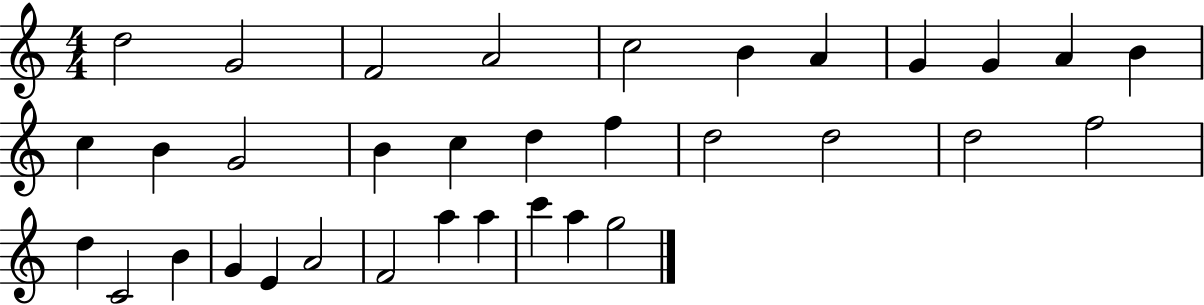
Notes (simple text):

D5/h G4/h F4/h A4/h C5/h B4/q A4/q G4/q G4/q A4/q B4/q C5/q B4/q G4/h B4/q C5/q D5/q F5/q D5/h D5/h D5/h F5/h D5/q C4/h B4/q G4/q E4/q A4/h F4/h A5/q A5/q C6/q A5/q G5/h